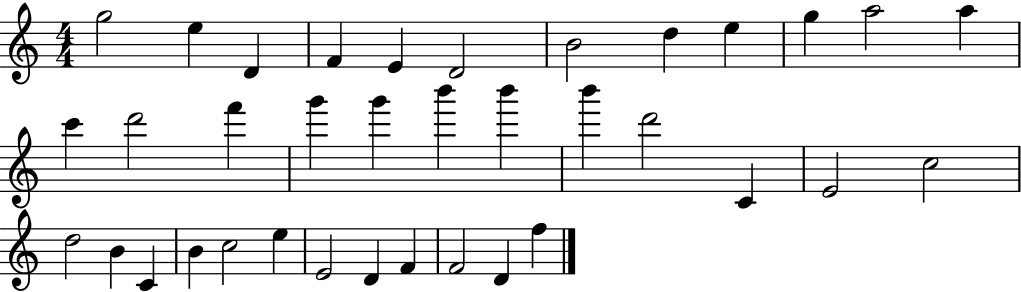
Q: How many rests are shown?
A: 0